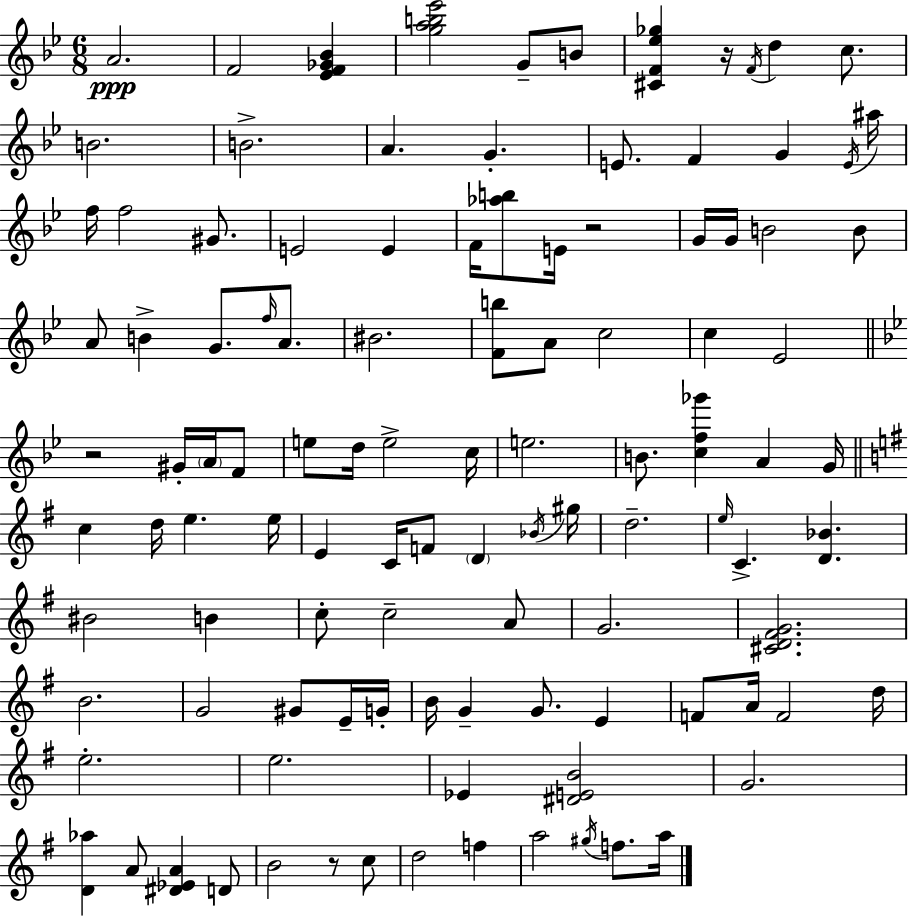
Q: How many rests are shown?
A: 4